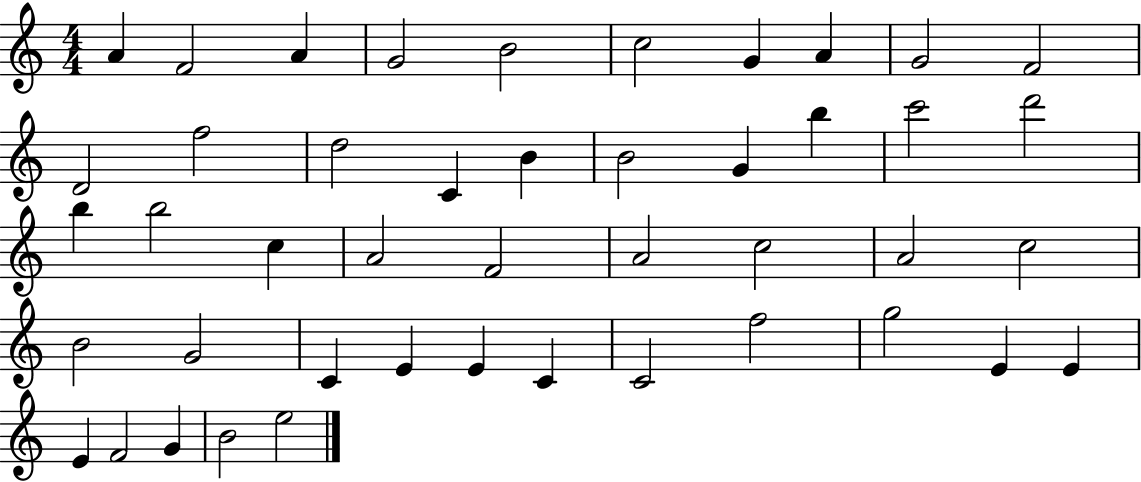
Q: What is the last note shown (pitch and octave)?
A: E5